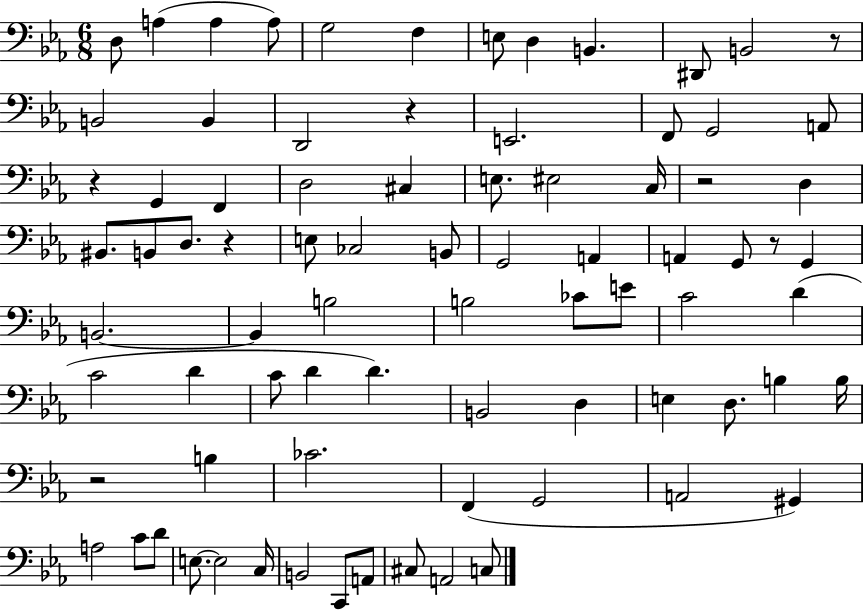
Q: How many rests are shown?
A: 7